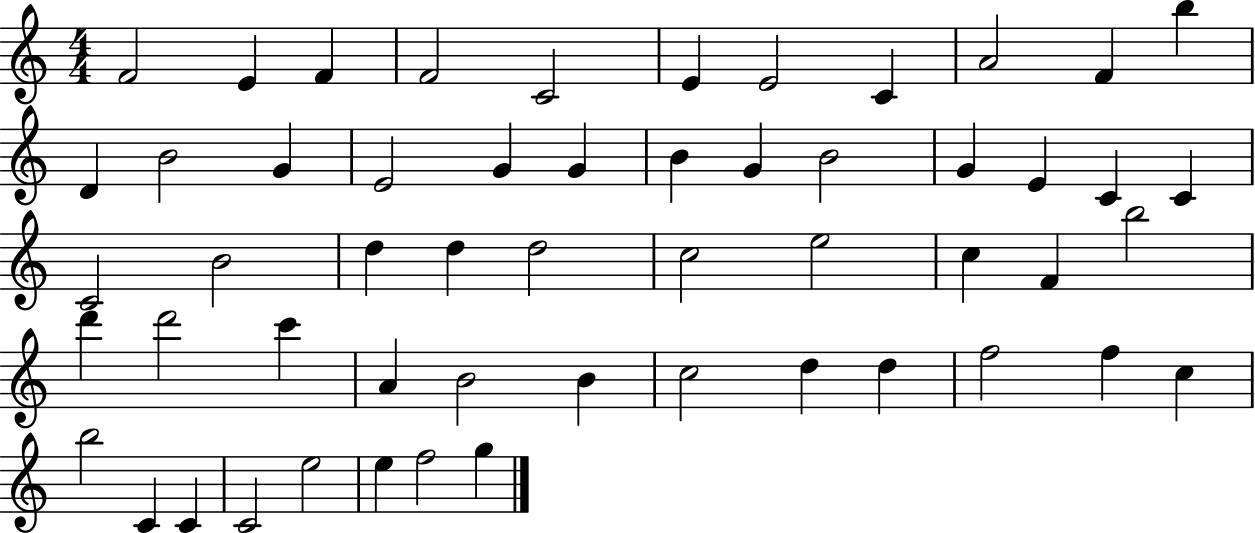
{
  \clef treble
  \numericTimeSignature
  \time 4/4
  \key c \major
  f'2 e'4 f'4 | f'2 c'2 | e'4 e'2 c'4 | a'2 f'4 b''4 | \break d'4 b'2 g'4 | e'2 g'4 g'4 | b'4 g'4 b'2 | g'4 e'4 c'4 c'4 | \break c'2 b'2 | d''4 d''4 d''2 | c''2 e''2 | c''4 f'4 b''2 | \break d'''4 d'''2 c'''4 | a'4 b'2 b'4 | c''2 d''4 d''4 | f''2 f''4 c''4 | \break b''2 c'4 c'4 | c'2 e''2 | e''4 f''2 g''4 | \bar "|."
}